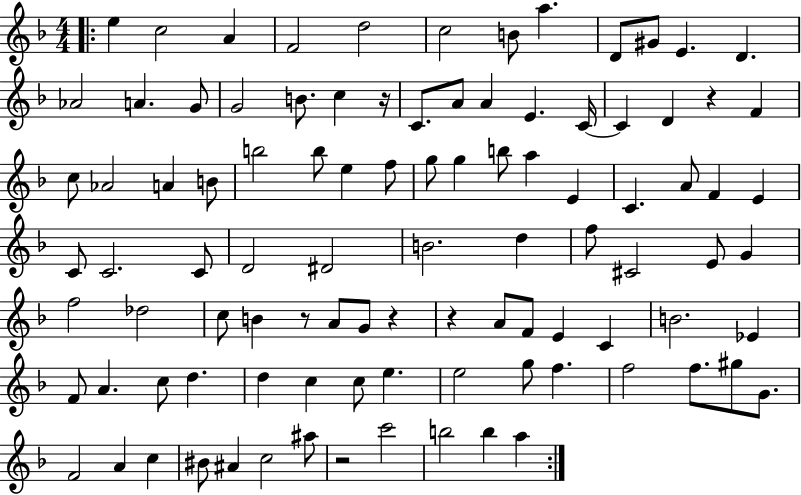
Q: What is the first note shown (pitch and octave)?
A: E5